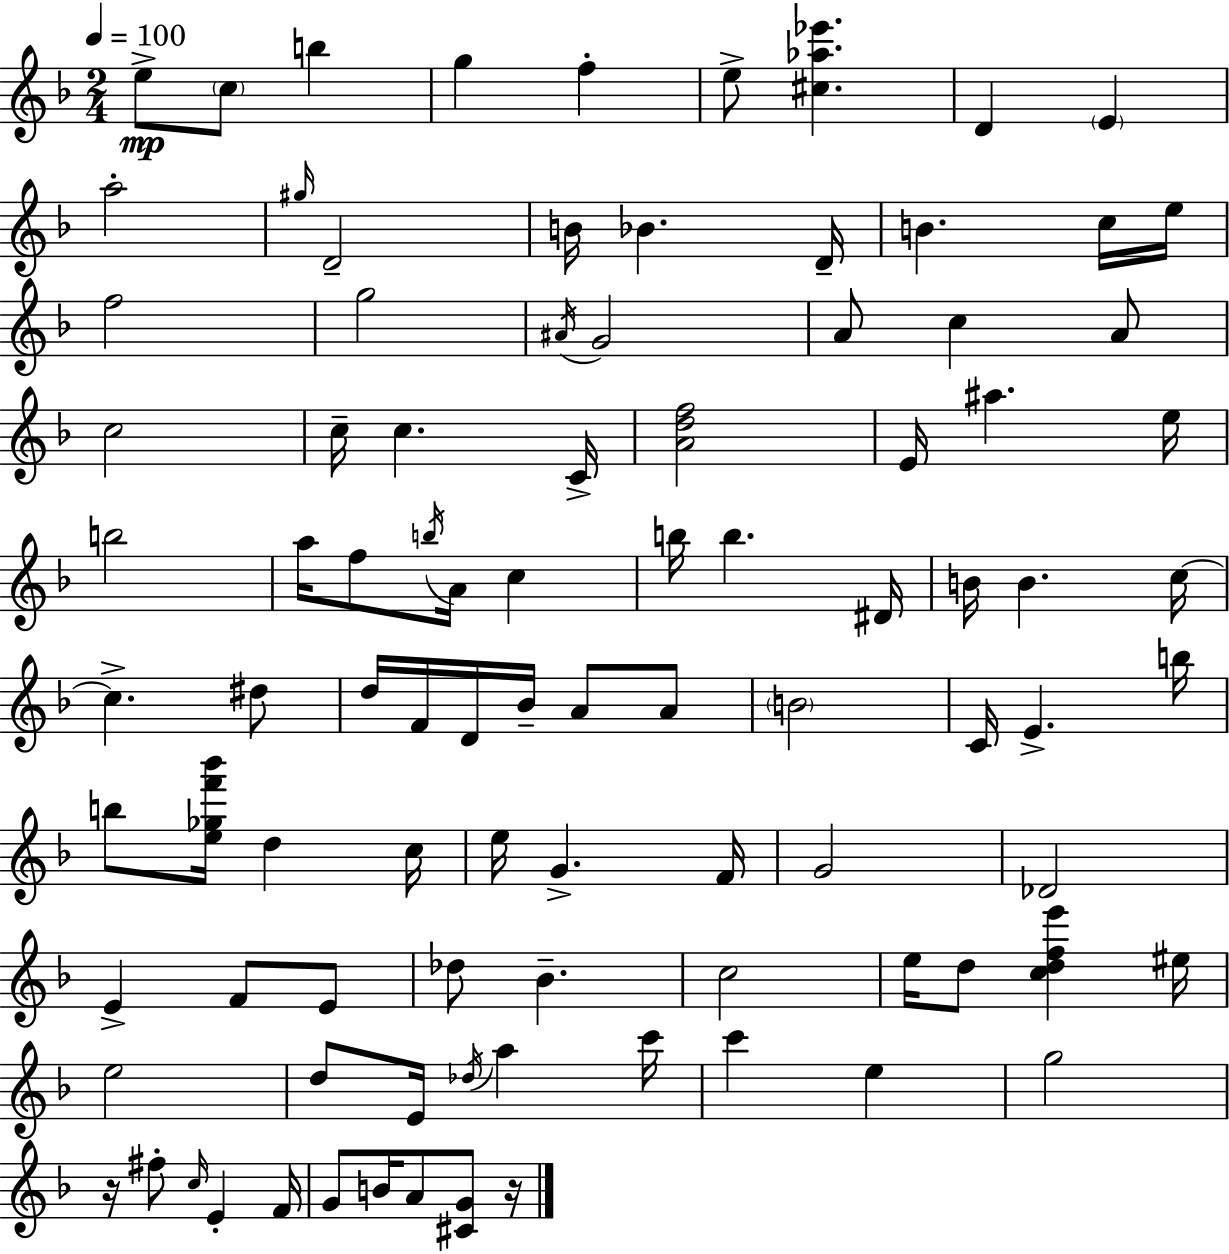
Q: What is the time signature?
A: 2/4